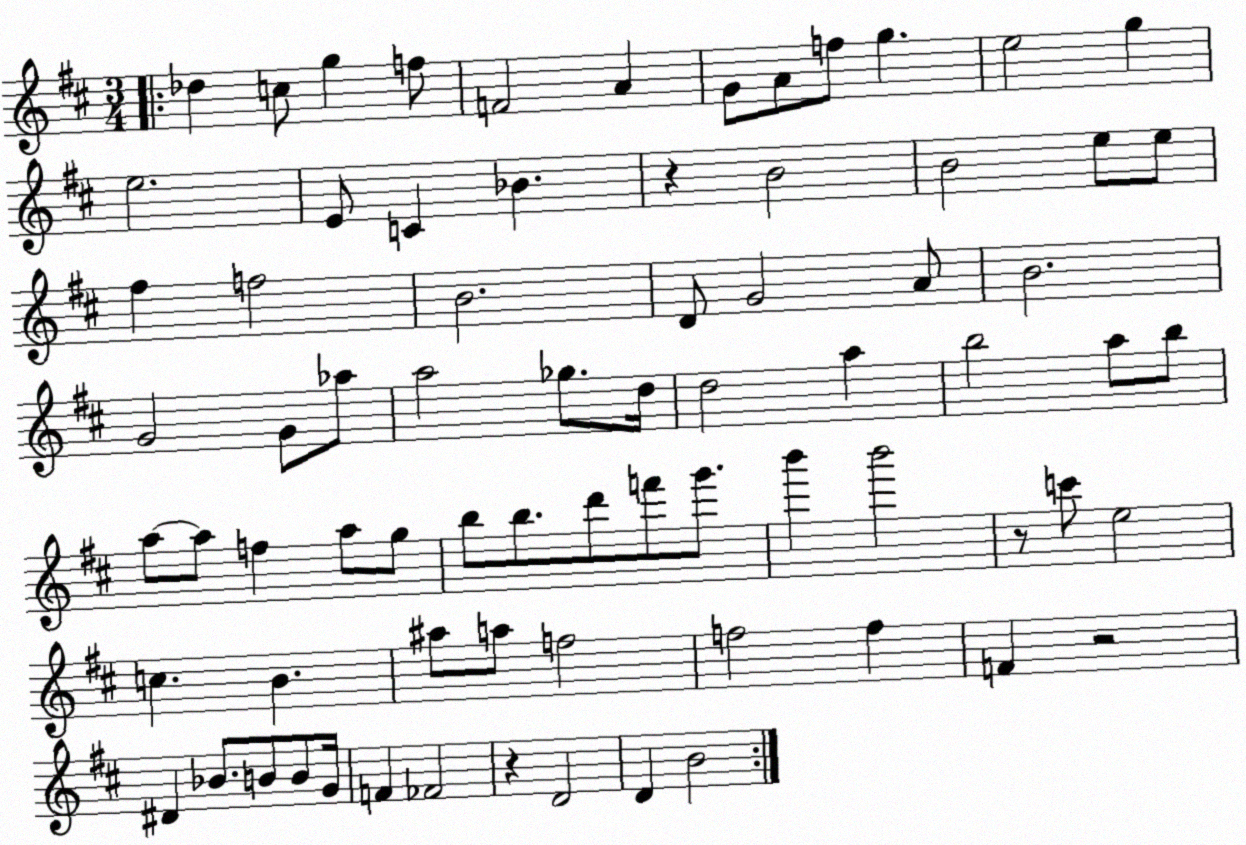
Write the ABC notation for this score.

X:1
T:
M:3/4
L:1/8
K:D
|: _d2 =c g2 =f | =F4 A2 | G A =f g3 | e4 g2 |
e6 | E =C2 _B3 | z2 B4 | B4 e e |
f2 =f4 | B6 | D G4 A | B6 |
G4 G _a | a4 _g3/2 d/2 | d4 a2 | b4 a b |
a- a =f2 a g | b b3/2 d' =f' g'3/2 | b'2 b'4 | z =c' e4 |
=c3 B3 | ^a =a =f4 | =f4 =f2 | =F2 z4 |
^D2 _B3/2 =B =B G/2 | =F2 _F4 | z2 D4 | D2 B4 :|